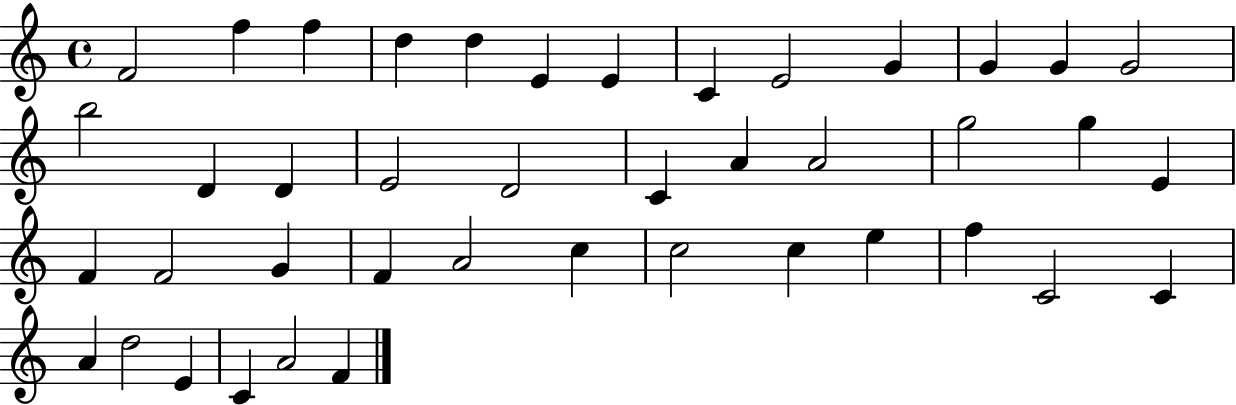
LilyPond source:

{
  \clef treble
  \time 4/4
  \defaultTimeSignature
  \key c \major
  f'2 f''4 f''4 | d''4 d''4 e'4 e'4 | c'4 e'2 g'4 | g'4 g'4 g'2 | \break b''2 d'4 d'4 | e'2 d'2 | c'4 a'4 a'2 | g''2 g''4 e'4 | \break f'4 f'2 g'4 | f'4 a'2 c''4 | c''2 c''4 e''4 | f''4 c'2 c'4 | \break a'4 d''2 e'4 | c'4 a'2 f'4 | \bar "|."
}